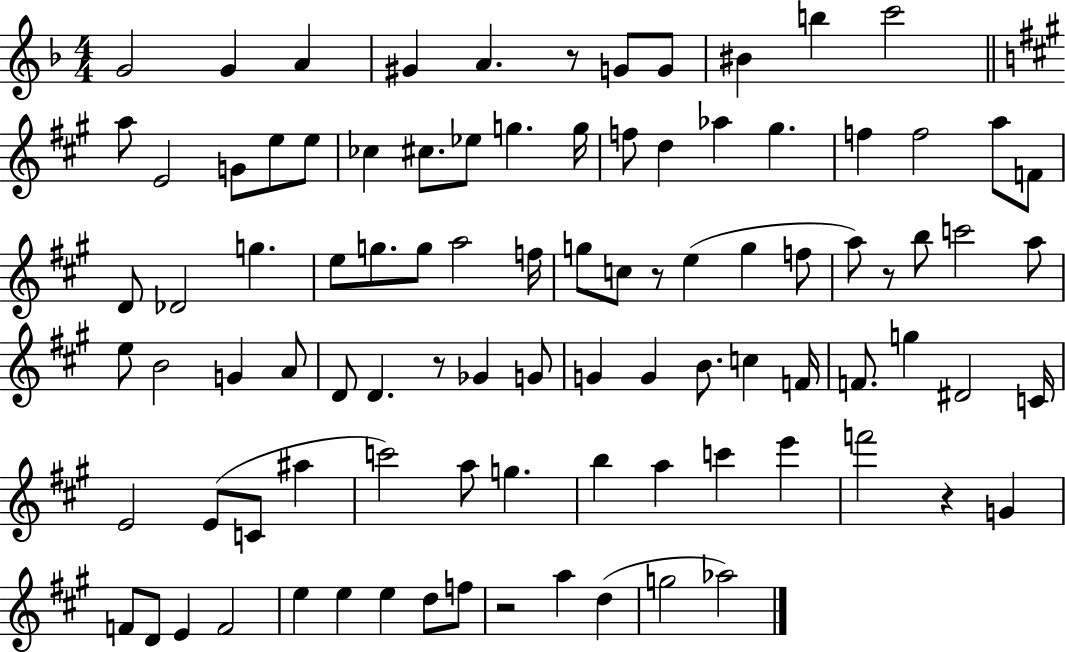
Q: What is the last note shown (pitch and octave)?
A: Ab5